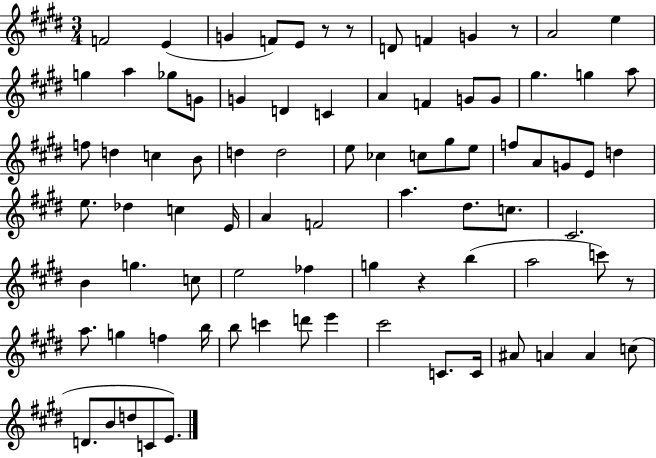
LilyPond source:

{
  \clef treble
  \numericTimeSignature
  \time 3/4
  \key e \major
  f'2 e'4( | g'4 f'8) e'8 r8 r8 | d'8 f'4 g'4 r8 | a'2 e''4 | \break g''4 a''4 ges''8 g'8 | g'4 d'4 c'4 | a'4 f'4 g'8 g'8 | gis''4. g''4 a''8 | \break f''8 d''4 c''4 b'8 | d''4 d''2 | e''8 ces''4 c''8 gis''8 e''8 | f''8 a'8 g'8 e'8 d''4 | \break e''8. des''4 c''4 e'16 | a'4 f'2 | a''4. dis''8. c''8. | cis'2. | \break b'4 g''4. c''8 | e''2 fes''4 | g''4 r4 b''4( | a''2 c'''8) r8 | \break a''8. g''4 f''4 b''16 | b''8 c'''4 d'''8 e'''4 | cis'''2 c'8. c'16 | ais'8 a'4 a'4 c''8( | \break d'8. b'8 d''8 c'8 e'8.) | \bar "|."
}